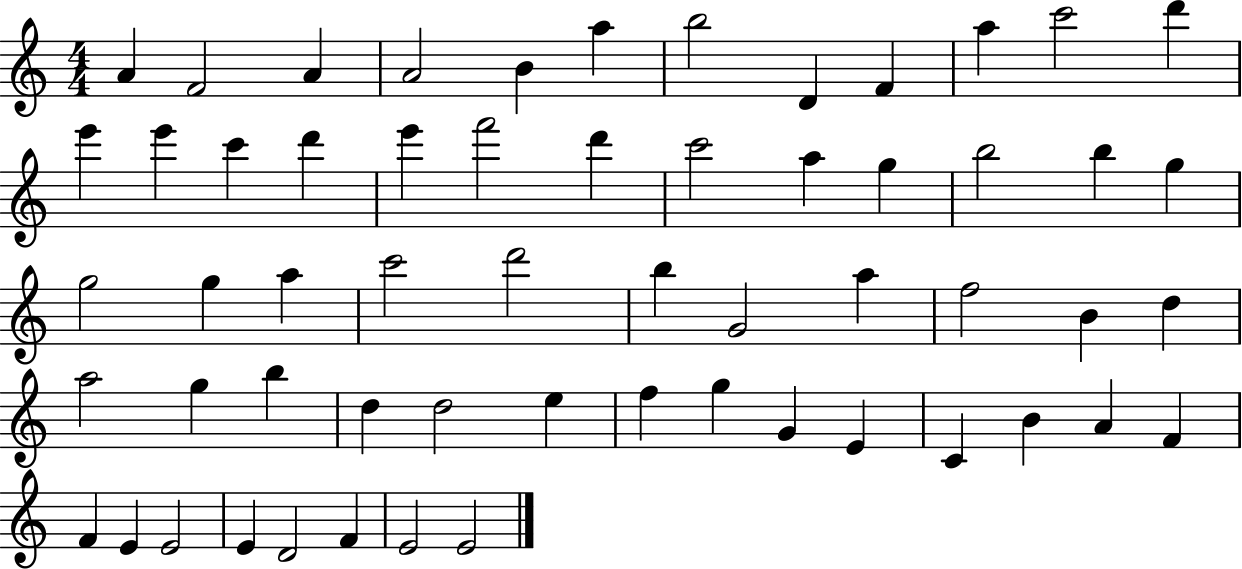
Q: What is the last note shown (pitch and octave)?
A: E4